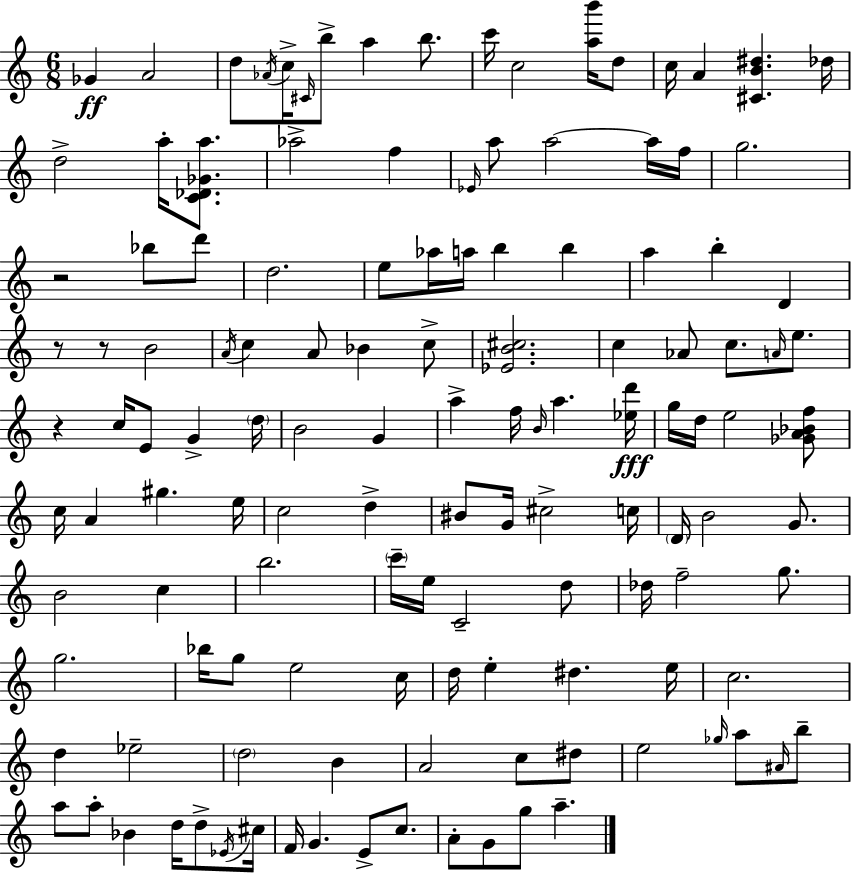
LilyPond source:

{
  \clef treble
  \numericTimeSignature
  \time 6/8
  \key a \minor
  ges'4\ff a'2 | d''8 \acciaccatura { aes'16 } c''16-> \grace { cis'16 } b''8-> a''4 b''8. | c'''16 c''2 <a'' b'''>16 d''8 | c''16 a'4 <cis' b' dis''>4. des''16 | \break d''2-> a''16-. <c' des' ges' a''>8. | aes''2-> f''4 | \grace { ees'16 } a''8 a''2~ a''16 f''16 | g''2. | \break r2 bes''8 d'''8 | d''2. | e''8 aes''16 a''16 b''4 b''4 | a''4 b''4-. d'4 | \break r8 r8 b'2 | \acciaccatura { a'16 } c''4 a'8 bes'4 c''8-> | <ees' b' cis''>2. | c''4 aes'8 c''8. \grace { a'16 } e''8. | \break r4 c''16 e'8 g'4-> \parenthesize d''16 | b'2 g'4 | a''4-> f''16 \grace { b'16 } a''4. <ees'' d'''>16\fff | g''16 d''16 e''2 <ges' a' bes' f''>8 | \break c''16 a'4 gis''4. e''16 | c''2 d''4-> | bis'8 g'16 cis''2-> c''16 | \parenthesize d'16 b'2 g'8. | \break b'2 c''4 | b''2. | \parenthesize c'''16-- e''16 c'2-- d''8 | des''16 f''2-- g''8. | \break g''2. | bes''16 g''8 e''2 c''16 | d''16 e''4-. dis''4. e''16 | c''2. | \break d''4 ees''2-- | \parenthesize d''2 b'4 | a'2 c''8 dis''8 | e''2 \grace { ges''16 } a''8 \grace { ais'16 } b''8-- | \break a''8 a''8-. bes'4 d''16 d''8-> \acciaccatura { ees'16 } cis''16 | f'16 g'4. e'8-> c''8. | a'8-. g'8 g''8 a''4.-- | \bar "|."
}